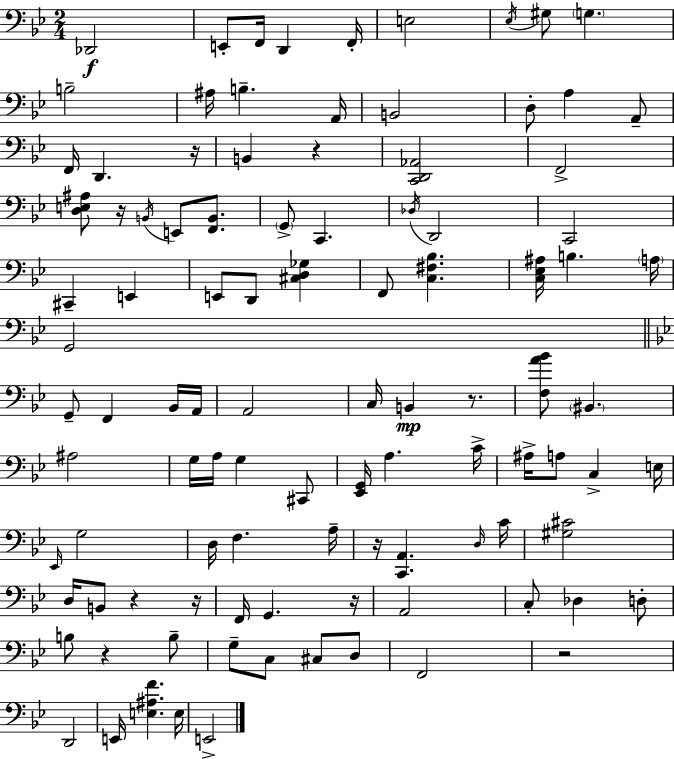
X:1
T:
M:2/4
L:1/8
K:Gm clef=bass
!f!_D,,4 | .=E,, F,,/2 D,,2 .F,,/2 | =E,4 | {/E,/2} ^G, =G,3 |
!tenuto!=B,4 | ^A,/2 !tenuto!=B,3 =A,,/2 | =B,,4 | .D, A,2 !tenuto!A,, |
F,,/2 D,,3 z/2 | =B,,2 z2 | [C,,D,,_A,,]4 | !accent!F,,4 |
[D,=E,^A,] z/2 {/=B,,/2} =E,, [F,,=B,,]3/2 | !accent!G,, C,,3 | {/_D,/2} =D,,4 | C,,4 |
!tenuto!^C,,2 =E,,2 | =E,, D,, [^C,D,_G,]2 | F,, [C,^F,B,]3 | [C,E,^A,]/2 =B,3 =A,/2 |
G,,4 ||
K:Gm clef=bass
!tenuto!G,, F,,2 B,,/2 A,,/2 | A,,4 | C,/2 !mp!=B,,2 z3/2 | [F,AB] ^B,,3 |
^A,4 | G,/2 A,/2 G,2 ^C,, | [E,,G,,]/2 A,3 !accent!C/2 | !accent!^A,/2 =A, !accent!C,2 =E,/2 |
{E,,/2} G,4 | D,/2 F,3 !tenuto!A,/2 | z/2 [C,,A,,]3 {D,/2} C/2 | [^G,^C]4 |
D,/2 =B,, z2 z/2 | F,,/2 G,,3 z/2 | A,,4 | .C, _D,2 .=D, |
=B, z2 !tenuto!=B, | !tenuto!G, C, ^C, D, | F,,4 | z4 |
D,,4 | =E,,/2 [=E,^A,F]3 =E,/2 | !accent!=E,,4 |]